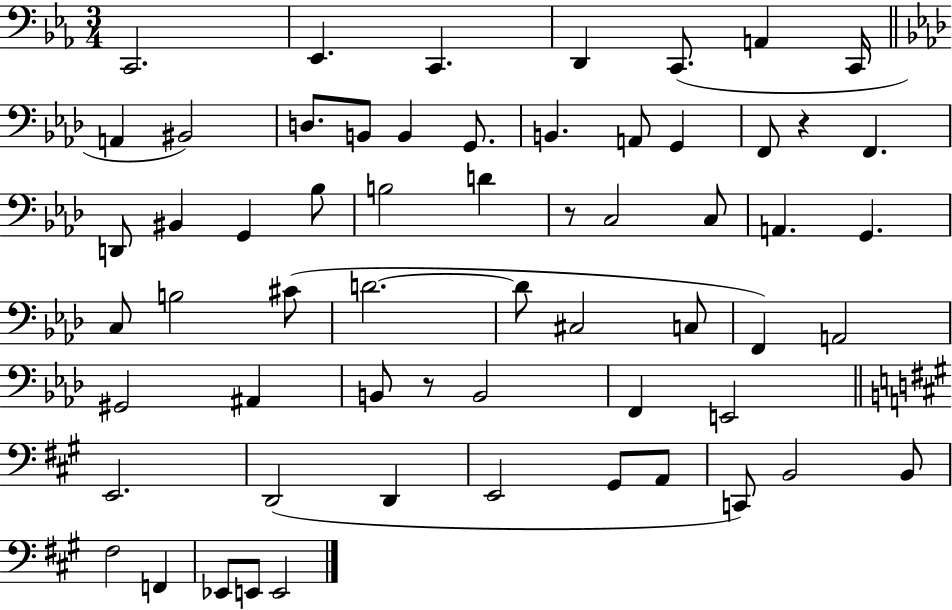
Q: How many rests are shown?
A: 3